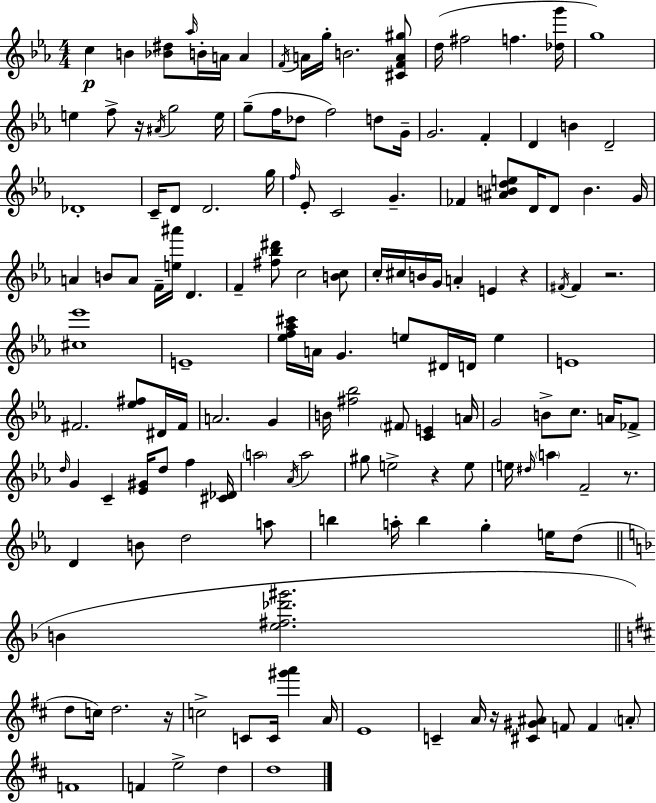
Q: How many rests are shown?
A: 7